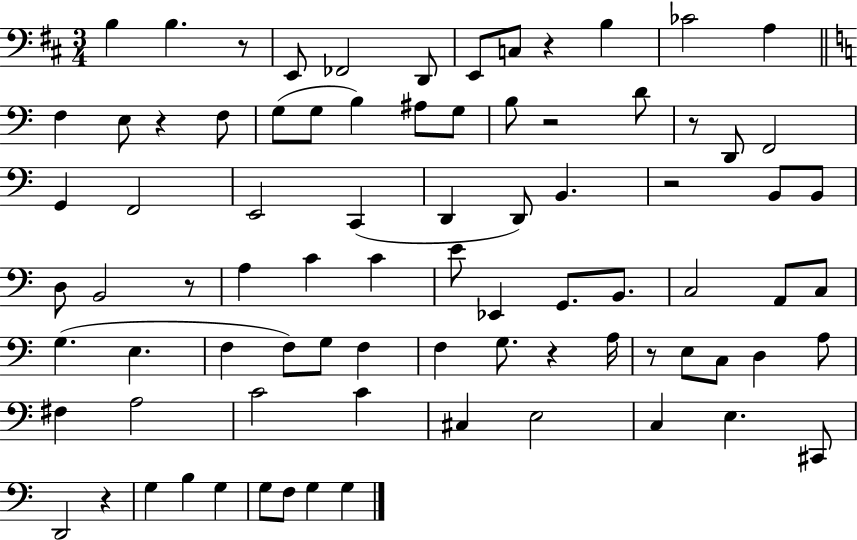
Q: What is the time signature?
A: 3/4